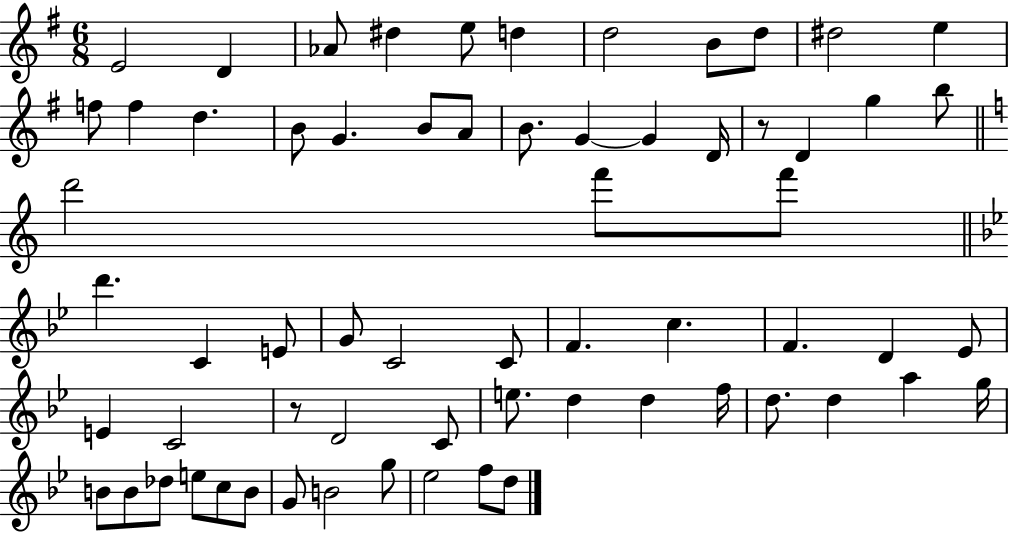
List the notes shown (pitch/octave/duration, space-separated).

E4/h D4/q Ab4/e D#5/q E5/e D5/q D5/h B4/e D5/e D#5/h E5/q F5/e F5/q D5/q. B4/e G4/q. B4/e A4/e B4/e. G4/q G4/q D4/s R/e D4/q G5/q B5/e D6/h F6/e F6/e D6/q. C4/q E4/e G4/e C4/h C4/e F4/q. C5/q. F4/q. D4/q Eb4/e E4/q C4/h R/e D4/h C4/e E5/e. D5/q D5/q F5/s D5/e. D5/q A5/q G5/s B4/e B4/e Db5/e E5/e C5/e B4/e G4/e B4/h G5/e Eb5/h F5/e D5/e